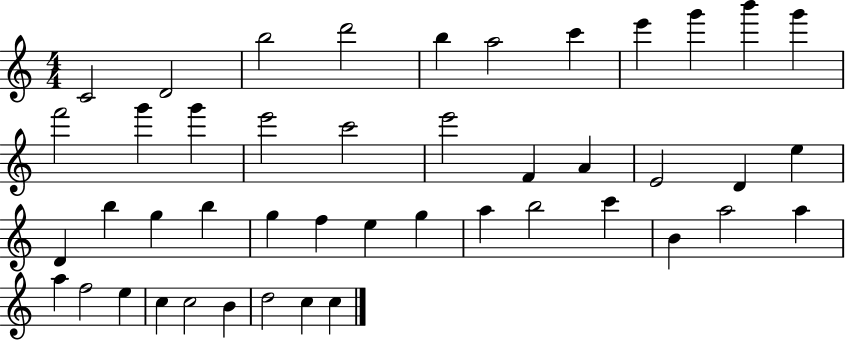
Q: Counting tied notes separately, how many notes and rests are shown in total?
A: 45